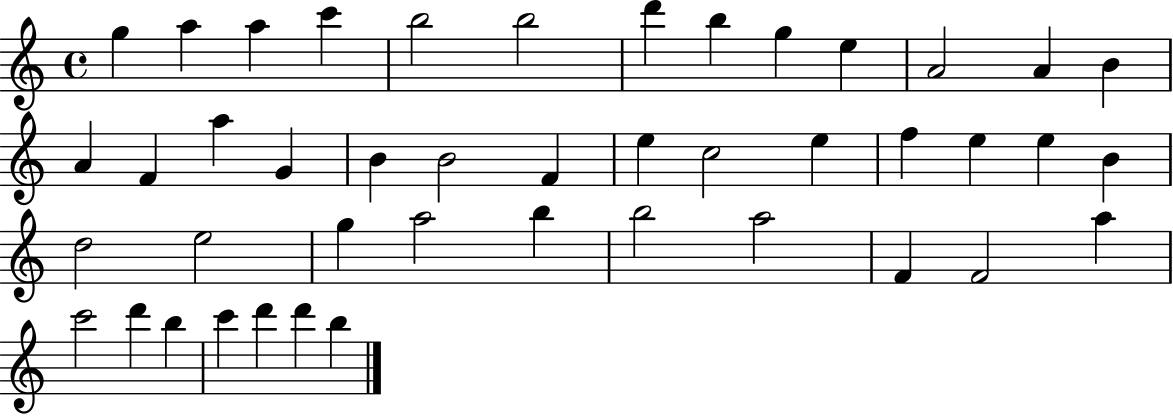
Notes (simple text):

G5/q A5/q A5/q C6/q B5/h B5/h D6/q B5/q G5/q E5/q A4/h A4/q B4/q A4/q F4/q A5/q G4/q B4/q B4/h F4/q E5/q C5/h E5/q F5/q E5/q E5/q B4/q D5/h E5/h G5/q A5/h B5/q B5/h A5/h F4/q F4/h A5/q C6/h D6/q B5/q C6/q D6/q D6/q B5/q